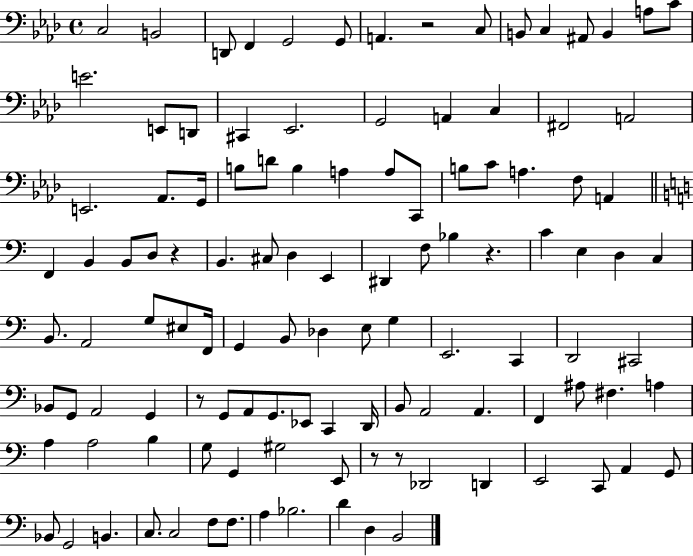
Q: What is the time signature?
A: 4/4